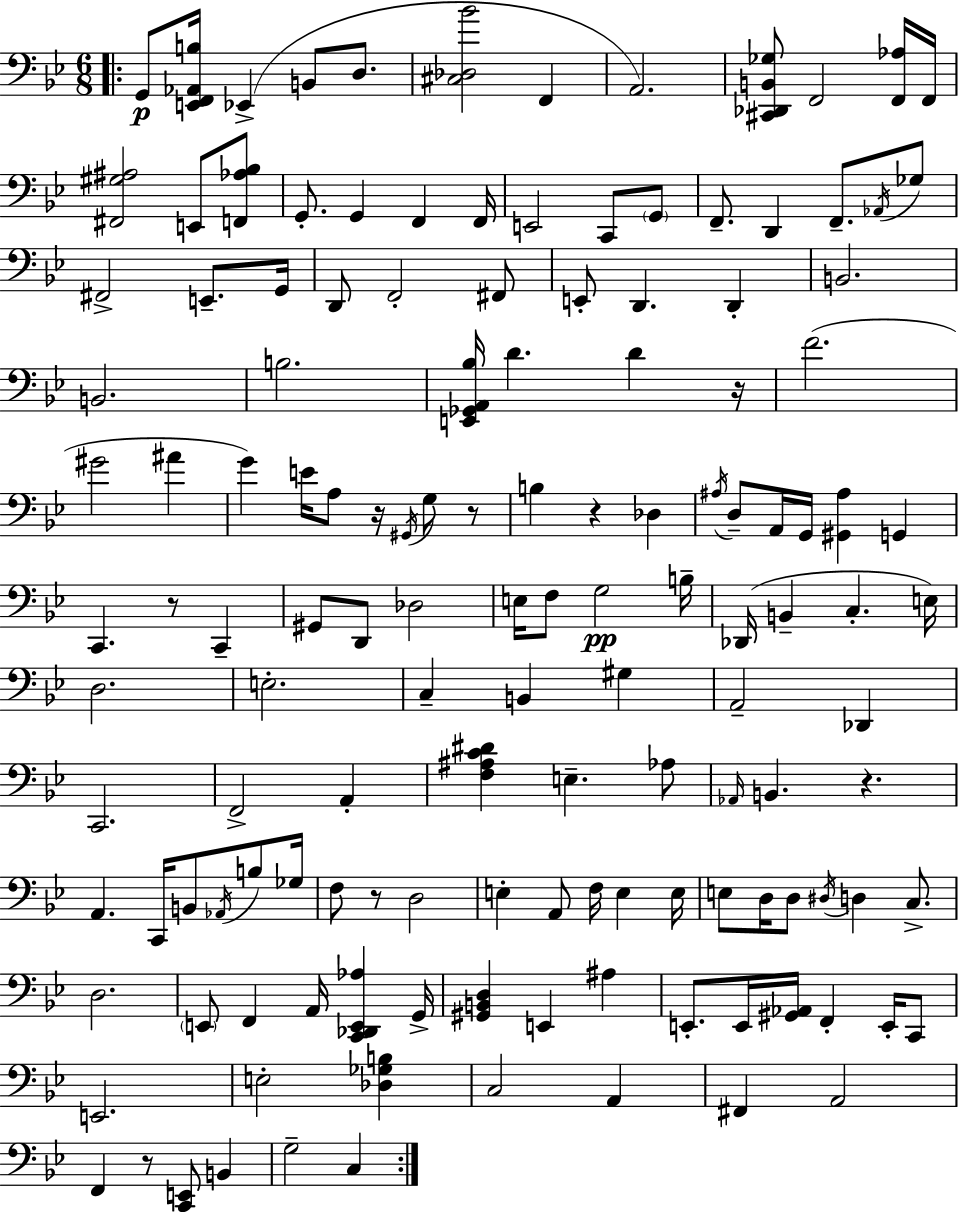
G2/e [E2,F2,Ab2,B3]/s Eb2/q B2/e D3/e. [C#3,Db3,Bb4]/h F2/q A2/h. [C#2,Db2,B2,Gb3]/e F2/h [F2,Ab3]/s F2/s [F#2,G#3,A#3]/h E2/e [F2,Ab3,Bb3]/e G2/e. G2/q F2/q F2/s E2/h C2/e G2/e F2/e. D2/q F2/e. {Ab2/s} Gb3/e F#2/h E2/e. G2/s D2/e F2/h F#2/e E2/e D2/q. D2/q B2/h. B2/h. B3/h. [E2,Gb2,A2,Bb3]/s D4/q. D4/q R/s F4/h. G#4/h A#4/q G4/q E4/s A3/e R/s {G#2/s} G3/e R/e B3/q R/q Db3/q {A#3/s} D3/e A2/s G2/s [G#2,A#3]/q G2/q C2/q. R/e C2/q G#2/e D2/e Db3/h E3/s F3/e G3/h B3/s Db2/s B2/q C3/q. E3/s D3/h. E3/h. C3/q B2/q G#3/q A2/h Db2/q C2/h. F2/h A2/q [F3,A#3,C4,D#4]/q E3/q. Ab3/e {Ab2/s} B2/q. R/q. A2/q. C2/s B2/e {Ab2/s} B3/e Gb3/s F3/e R/e D3/h E3/q A2/e F3/s E3/q E3/s E3/e D3/s D3/e {D#3/s} D3/q C3/e. D3/h. E2/e F2/q A2/s [C2,Db2,E2,Ab3]/q G2/s [G#2,B2,D3]/q E2/q A#3/q E2/e. E2/s [G#2,Ab2]/s F2/q E2/s C2/e E2/h. E3/h [Db3,Gb3,B3]/q C3/h A2/q F#2/q A2/h F2/q R/e [C2,E2]/e B2/q G3/h C3/q